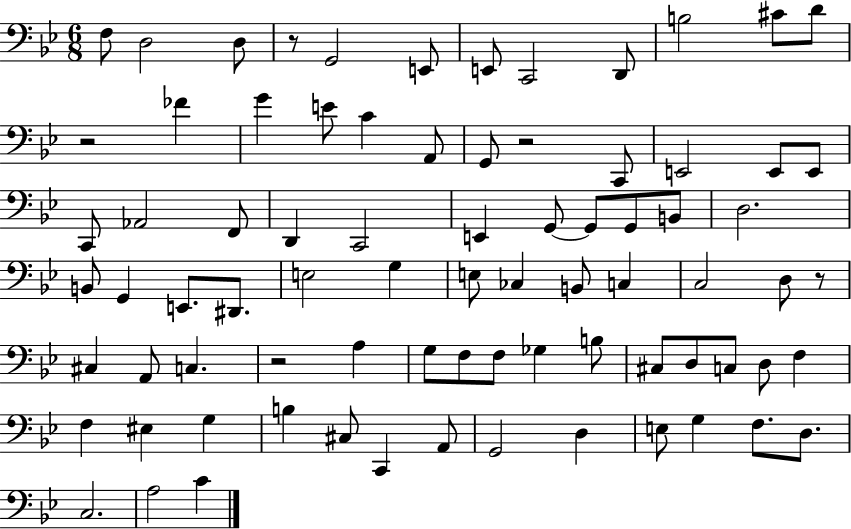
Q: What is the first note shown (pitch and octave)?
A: F3